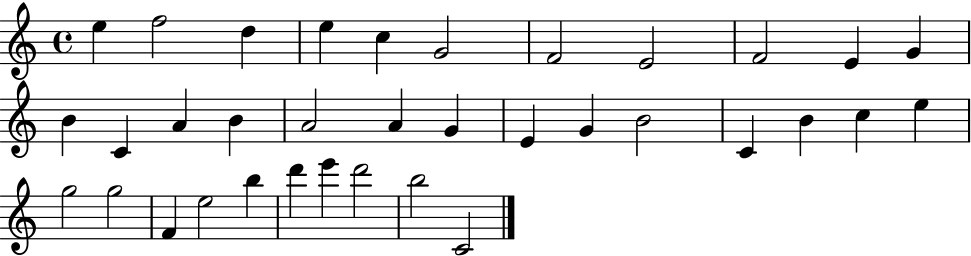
X:1
T:
M:C
L:1/8
K:C
e2 f4 d2 | e2 c2 G4 | F4 E4 | F4 E2 G2 |
B2 C2 A2 B2 | A4 A2 G2 | E2 G2 B4 | C2 B2 c2 e2 |
g4 g4 | F2 e4 b2 | d'2 e'2 d'4 | b4 C4 |]